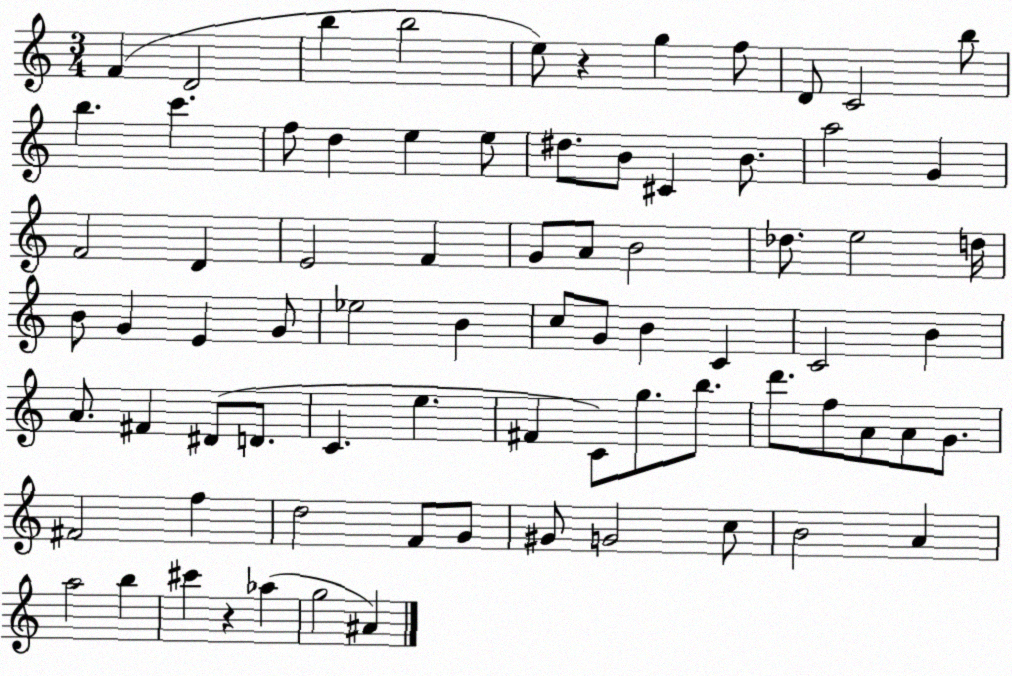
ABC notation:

X:1
T:
M:3/4
L:1/8
K:C
(F2 D4 | b2 b4 | e) z2 g2 f | D C4 b |
b3 c'3 | f d2 e2 e | ^d3/2 B ^C2 B3/2 | a4 G2 |
F4 D2 | E4 F2 | G A B4 | _d3/2 e4 =d/2 |
B G2 E2 G | _e4 B2 | c G B2 C2 | C4 B2 |
A3/2 ^F2 (^D =D3/2 | C3 e3 | ^F2 C) g3/2 b3/2 | d'3/2 f A A G3/2 |
^F4 =f2 | d4 F G | ^G =G4 c | B4 A2 |
a4 b2 | ^c'2 z2 (_a2 | g4 ^A2) |]